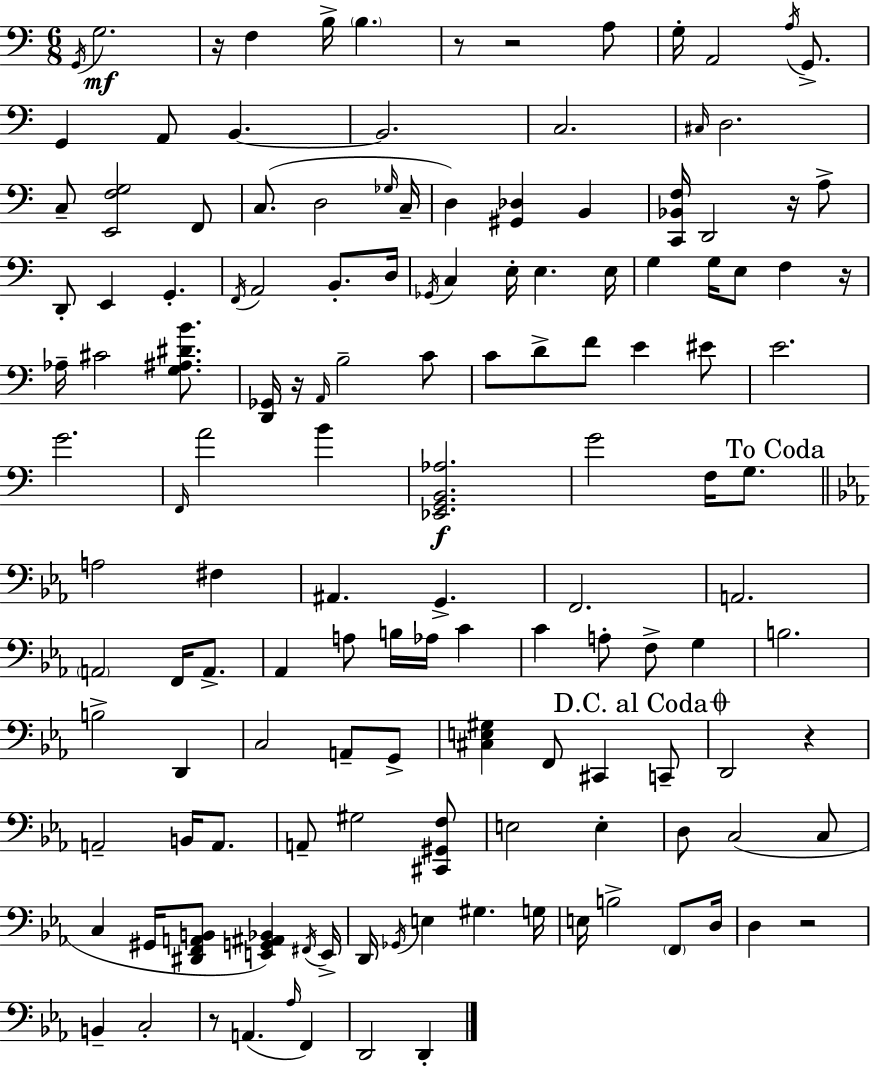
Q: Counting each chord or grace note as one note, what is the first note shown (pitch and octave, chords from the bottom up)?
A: G2